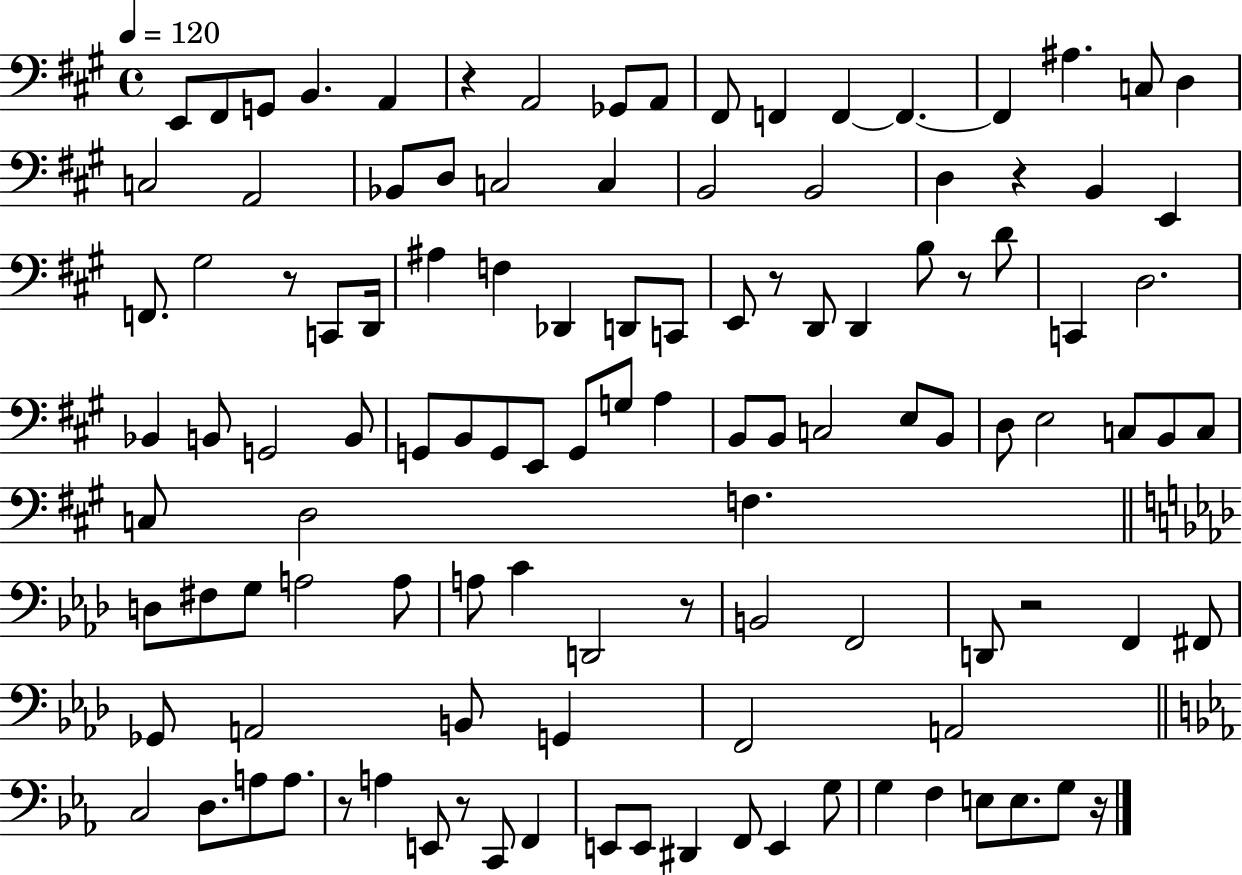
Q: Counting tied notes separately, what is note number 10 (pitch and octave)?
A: F2